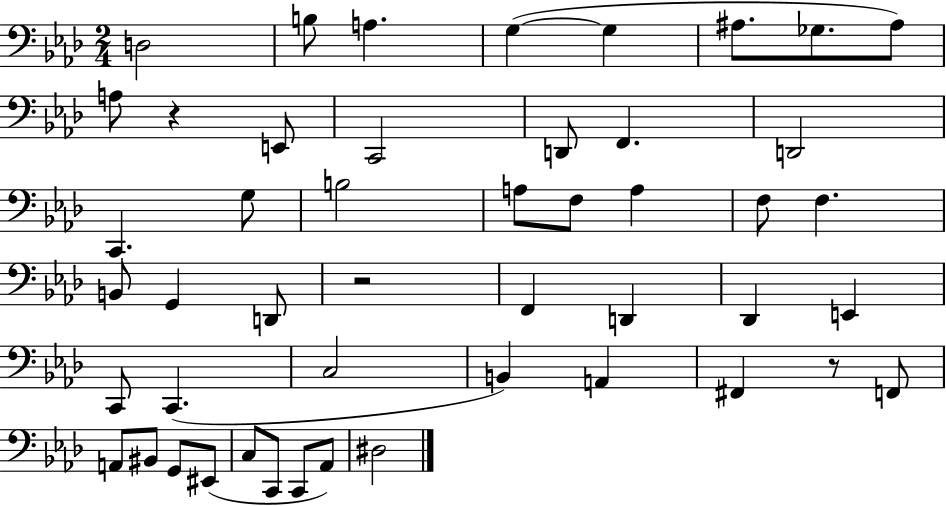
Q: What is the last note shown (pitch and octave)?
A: D#3